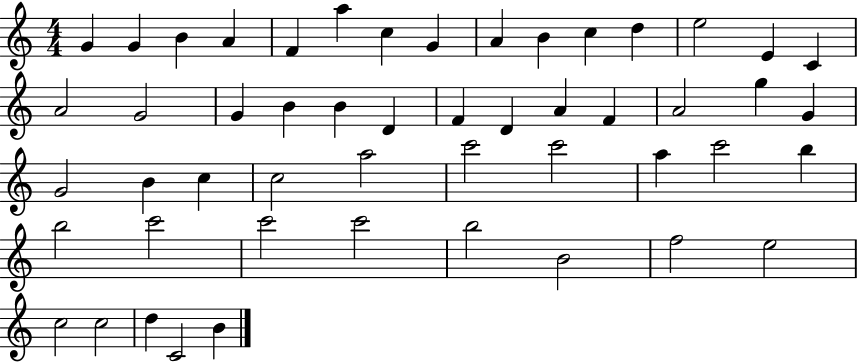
X:1
T:
M:4/4
L:1/8
K:C
G2 G2 B2 A2 | F2 a2 c2 G2 | A2 B2 c2 d2 | e4 E2 C2 |
A4 G4 | G2 B2 B2 D2 | F2 D2 A2 F2 | A4 g2 G2 |
G4 B2 c2 | c4 a4 | c'4 c'4 | a2 c'4 b2 |
b4 c'4 | c'4 c'4 | b4 B4 | f4 e4 |
c4 c4 | d2 C4 B2 |]